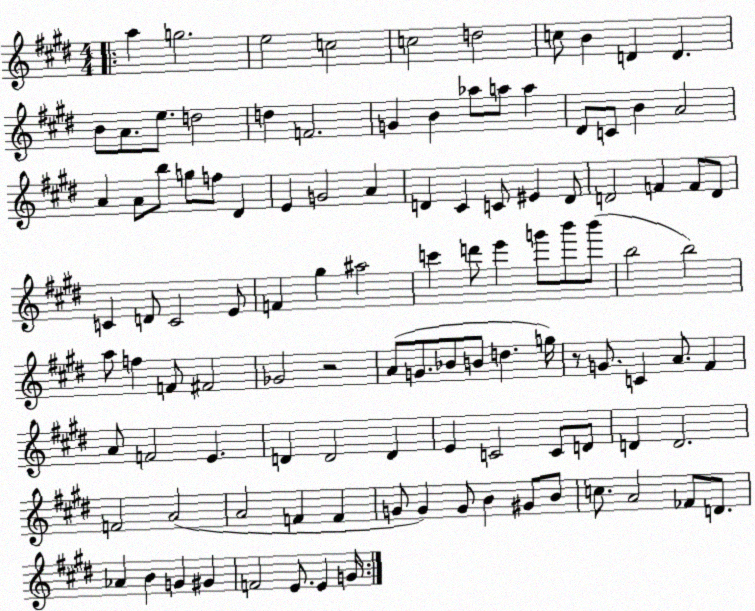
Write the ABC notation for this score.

X:1
T:
M:4/4
L:1/8
K:E
|: a2 =g6 | e4 =c4 | =c4 =d4 | =c B2 =D2 =D3 |
B A3/2 e3/2 =d4 | =d2 =F6 | =G2 B2 _a =a =a2 | D =C B2 A4 |
A2 A b =g =f D2 | E2 =G4 A2 | =D2 C2 =C ^E2 =D | =D4 =F2 =F =D |
=C2 =D =C4 E | =F2 g2 ^a4 | =c'2 =d' e'2 =g' b' (b' | b4 b4) |
a =f2 =F ^F4 | _G4 z4 | (A =G3/2 _B =B =d3 =g/2) | z =G3/2 =C2 A3/2 F2 |
A =F4 E3 | =D2 =D4 =D2 | E2 =C4 =C =D | =D2 =D6 |
=F4 (A4 | A4 =F2 =F2 | =G =G2) =G B2 ^G B | =c3/2 A4 _F =D3/2 |
_A2 B2 =G2 ^G2 | =F4 E3/2 E2 =G/2 :|